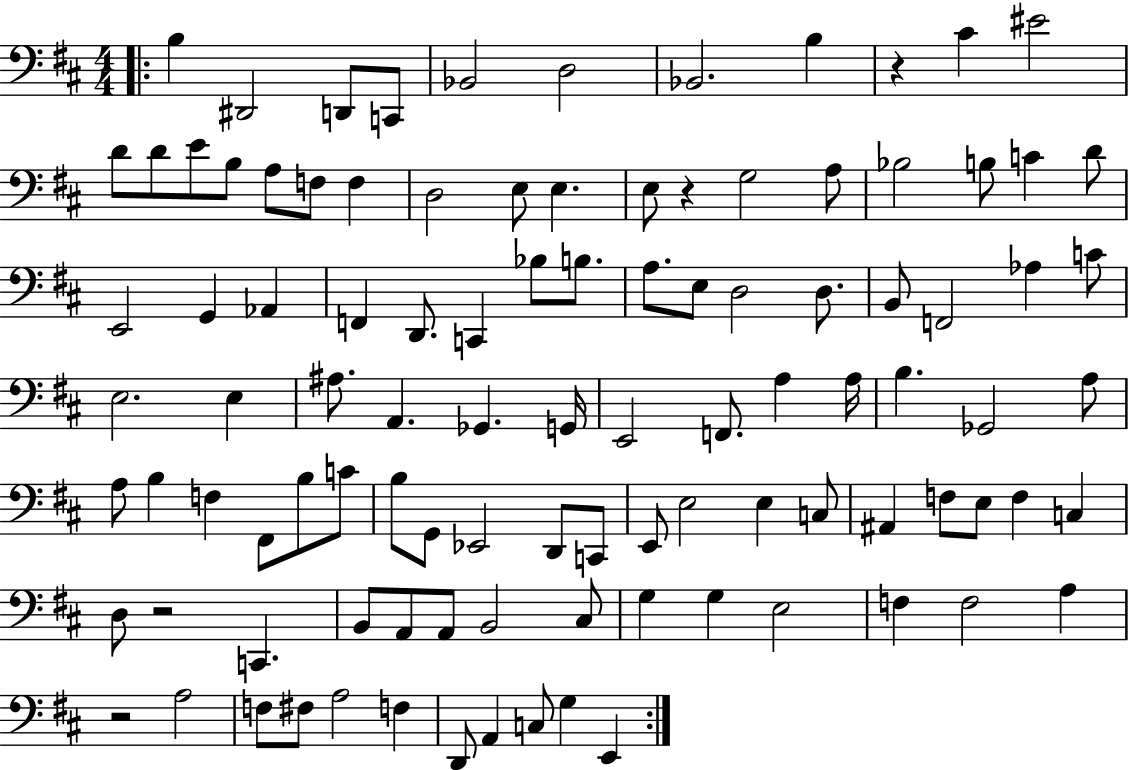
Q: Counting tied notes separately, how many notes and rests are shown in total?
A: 103